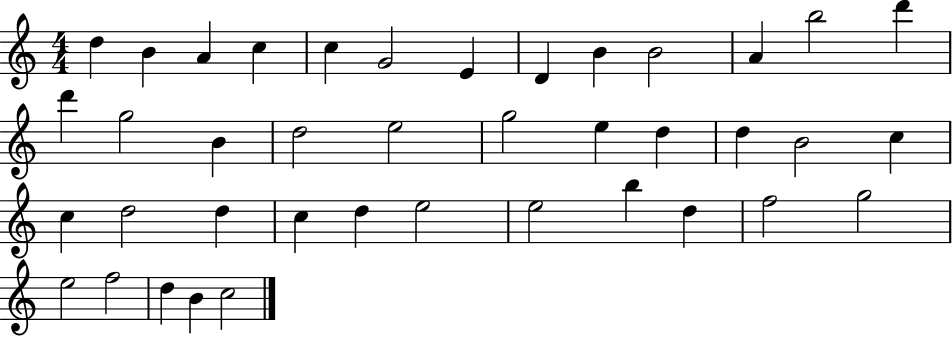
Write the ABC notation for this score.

X:1
T:
M:4/4
L:1/8
K:C
d2 B2 A2 c2 | c2 G4 E2 | D2 B2 B4 | A2 b4 d'2 |
d'2 g4 B2 | d4 e4 | g4 e2 d2 | d2 B4 c2 |
c2 d4 d2 | c2 d2 e4 | e4 b2 d2 | f4 g4 |
e4 f4 | d2 B2 c4 |]